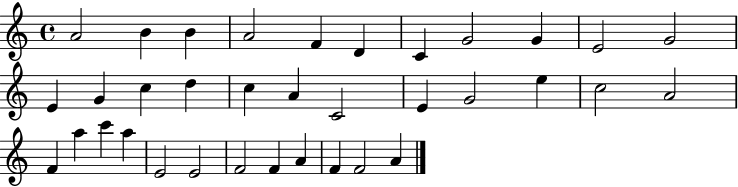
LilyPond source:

{
  \clef treble
  \time 4/4
  \defaultTimeSignature
  \key c \major
  a'2 b'4 b'4 | a'2 f'4 d'4 | c'4 g'2 g'4 | e'2 g'2 | \break e'4 g'4 c''4 d''4 | c''4 a'4 c'2 | e'4 g'2 e''4 | c''2 a'2 | \break f'4 a''4 c'''4 a''4 | e'2 e'2 | f'2 f'4 a'4 | f'4 f'2 a'4 | \break \bar "|."
}